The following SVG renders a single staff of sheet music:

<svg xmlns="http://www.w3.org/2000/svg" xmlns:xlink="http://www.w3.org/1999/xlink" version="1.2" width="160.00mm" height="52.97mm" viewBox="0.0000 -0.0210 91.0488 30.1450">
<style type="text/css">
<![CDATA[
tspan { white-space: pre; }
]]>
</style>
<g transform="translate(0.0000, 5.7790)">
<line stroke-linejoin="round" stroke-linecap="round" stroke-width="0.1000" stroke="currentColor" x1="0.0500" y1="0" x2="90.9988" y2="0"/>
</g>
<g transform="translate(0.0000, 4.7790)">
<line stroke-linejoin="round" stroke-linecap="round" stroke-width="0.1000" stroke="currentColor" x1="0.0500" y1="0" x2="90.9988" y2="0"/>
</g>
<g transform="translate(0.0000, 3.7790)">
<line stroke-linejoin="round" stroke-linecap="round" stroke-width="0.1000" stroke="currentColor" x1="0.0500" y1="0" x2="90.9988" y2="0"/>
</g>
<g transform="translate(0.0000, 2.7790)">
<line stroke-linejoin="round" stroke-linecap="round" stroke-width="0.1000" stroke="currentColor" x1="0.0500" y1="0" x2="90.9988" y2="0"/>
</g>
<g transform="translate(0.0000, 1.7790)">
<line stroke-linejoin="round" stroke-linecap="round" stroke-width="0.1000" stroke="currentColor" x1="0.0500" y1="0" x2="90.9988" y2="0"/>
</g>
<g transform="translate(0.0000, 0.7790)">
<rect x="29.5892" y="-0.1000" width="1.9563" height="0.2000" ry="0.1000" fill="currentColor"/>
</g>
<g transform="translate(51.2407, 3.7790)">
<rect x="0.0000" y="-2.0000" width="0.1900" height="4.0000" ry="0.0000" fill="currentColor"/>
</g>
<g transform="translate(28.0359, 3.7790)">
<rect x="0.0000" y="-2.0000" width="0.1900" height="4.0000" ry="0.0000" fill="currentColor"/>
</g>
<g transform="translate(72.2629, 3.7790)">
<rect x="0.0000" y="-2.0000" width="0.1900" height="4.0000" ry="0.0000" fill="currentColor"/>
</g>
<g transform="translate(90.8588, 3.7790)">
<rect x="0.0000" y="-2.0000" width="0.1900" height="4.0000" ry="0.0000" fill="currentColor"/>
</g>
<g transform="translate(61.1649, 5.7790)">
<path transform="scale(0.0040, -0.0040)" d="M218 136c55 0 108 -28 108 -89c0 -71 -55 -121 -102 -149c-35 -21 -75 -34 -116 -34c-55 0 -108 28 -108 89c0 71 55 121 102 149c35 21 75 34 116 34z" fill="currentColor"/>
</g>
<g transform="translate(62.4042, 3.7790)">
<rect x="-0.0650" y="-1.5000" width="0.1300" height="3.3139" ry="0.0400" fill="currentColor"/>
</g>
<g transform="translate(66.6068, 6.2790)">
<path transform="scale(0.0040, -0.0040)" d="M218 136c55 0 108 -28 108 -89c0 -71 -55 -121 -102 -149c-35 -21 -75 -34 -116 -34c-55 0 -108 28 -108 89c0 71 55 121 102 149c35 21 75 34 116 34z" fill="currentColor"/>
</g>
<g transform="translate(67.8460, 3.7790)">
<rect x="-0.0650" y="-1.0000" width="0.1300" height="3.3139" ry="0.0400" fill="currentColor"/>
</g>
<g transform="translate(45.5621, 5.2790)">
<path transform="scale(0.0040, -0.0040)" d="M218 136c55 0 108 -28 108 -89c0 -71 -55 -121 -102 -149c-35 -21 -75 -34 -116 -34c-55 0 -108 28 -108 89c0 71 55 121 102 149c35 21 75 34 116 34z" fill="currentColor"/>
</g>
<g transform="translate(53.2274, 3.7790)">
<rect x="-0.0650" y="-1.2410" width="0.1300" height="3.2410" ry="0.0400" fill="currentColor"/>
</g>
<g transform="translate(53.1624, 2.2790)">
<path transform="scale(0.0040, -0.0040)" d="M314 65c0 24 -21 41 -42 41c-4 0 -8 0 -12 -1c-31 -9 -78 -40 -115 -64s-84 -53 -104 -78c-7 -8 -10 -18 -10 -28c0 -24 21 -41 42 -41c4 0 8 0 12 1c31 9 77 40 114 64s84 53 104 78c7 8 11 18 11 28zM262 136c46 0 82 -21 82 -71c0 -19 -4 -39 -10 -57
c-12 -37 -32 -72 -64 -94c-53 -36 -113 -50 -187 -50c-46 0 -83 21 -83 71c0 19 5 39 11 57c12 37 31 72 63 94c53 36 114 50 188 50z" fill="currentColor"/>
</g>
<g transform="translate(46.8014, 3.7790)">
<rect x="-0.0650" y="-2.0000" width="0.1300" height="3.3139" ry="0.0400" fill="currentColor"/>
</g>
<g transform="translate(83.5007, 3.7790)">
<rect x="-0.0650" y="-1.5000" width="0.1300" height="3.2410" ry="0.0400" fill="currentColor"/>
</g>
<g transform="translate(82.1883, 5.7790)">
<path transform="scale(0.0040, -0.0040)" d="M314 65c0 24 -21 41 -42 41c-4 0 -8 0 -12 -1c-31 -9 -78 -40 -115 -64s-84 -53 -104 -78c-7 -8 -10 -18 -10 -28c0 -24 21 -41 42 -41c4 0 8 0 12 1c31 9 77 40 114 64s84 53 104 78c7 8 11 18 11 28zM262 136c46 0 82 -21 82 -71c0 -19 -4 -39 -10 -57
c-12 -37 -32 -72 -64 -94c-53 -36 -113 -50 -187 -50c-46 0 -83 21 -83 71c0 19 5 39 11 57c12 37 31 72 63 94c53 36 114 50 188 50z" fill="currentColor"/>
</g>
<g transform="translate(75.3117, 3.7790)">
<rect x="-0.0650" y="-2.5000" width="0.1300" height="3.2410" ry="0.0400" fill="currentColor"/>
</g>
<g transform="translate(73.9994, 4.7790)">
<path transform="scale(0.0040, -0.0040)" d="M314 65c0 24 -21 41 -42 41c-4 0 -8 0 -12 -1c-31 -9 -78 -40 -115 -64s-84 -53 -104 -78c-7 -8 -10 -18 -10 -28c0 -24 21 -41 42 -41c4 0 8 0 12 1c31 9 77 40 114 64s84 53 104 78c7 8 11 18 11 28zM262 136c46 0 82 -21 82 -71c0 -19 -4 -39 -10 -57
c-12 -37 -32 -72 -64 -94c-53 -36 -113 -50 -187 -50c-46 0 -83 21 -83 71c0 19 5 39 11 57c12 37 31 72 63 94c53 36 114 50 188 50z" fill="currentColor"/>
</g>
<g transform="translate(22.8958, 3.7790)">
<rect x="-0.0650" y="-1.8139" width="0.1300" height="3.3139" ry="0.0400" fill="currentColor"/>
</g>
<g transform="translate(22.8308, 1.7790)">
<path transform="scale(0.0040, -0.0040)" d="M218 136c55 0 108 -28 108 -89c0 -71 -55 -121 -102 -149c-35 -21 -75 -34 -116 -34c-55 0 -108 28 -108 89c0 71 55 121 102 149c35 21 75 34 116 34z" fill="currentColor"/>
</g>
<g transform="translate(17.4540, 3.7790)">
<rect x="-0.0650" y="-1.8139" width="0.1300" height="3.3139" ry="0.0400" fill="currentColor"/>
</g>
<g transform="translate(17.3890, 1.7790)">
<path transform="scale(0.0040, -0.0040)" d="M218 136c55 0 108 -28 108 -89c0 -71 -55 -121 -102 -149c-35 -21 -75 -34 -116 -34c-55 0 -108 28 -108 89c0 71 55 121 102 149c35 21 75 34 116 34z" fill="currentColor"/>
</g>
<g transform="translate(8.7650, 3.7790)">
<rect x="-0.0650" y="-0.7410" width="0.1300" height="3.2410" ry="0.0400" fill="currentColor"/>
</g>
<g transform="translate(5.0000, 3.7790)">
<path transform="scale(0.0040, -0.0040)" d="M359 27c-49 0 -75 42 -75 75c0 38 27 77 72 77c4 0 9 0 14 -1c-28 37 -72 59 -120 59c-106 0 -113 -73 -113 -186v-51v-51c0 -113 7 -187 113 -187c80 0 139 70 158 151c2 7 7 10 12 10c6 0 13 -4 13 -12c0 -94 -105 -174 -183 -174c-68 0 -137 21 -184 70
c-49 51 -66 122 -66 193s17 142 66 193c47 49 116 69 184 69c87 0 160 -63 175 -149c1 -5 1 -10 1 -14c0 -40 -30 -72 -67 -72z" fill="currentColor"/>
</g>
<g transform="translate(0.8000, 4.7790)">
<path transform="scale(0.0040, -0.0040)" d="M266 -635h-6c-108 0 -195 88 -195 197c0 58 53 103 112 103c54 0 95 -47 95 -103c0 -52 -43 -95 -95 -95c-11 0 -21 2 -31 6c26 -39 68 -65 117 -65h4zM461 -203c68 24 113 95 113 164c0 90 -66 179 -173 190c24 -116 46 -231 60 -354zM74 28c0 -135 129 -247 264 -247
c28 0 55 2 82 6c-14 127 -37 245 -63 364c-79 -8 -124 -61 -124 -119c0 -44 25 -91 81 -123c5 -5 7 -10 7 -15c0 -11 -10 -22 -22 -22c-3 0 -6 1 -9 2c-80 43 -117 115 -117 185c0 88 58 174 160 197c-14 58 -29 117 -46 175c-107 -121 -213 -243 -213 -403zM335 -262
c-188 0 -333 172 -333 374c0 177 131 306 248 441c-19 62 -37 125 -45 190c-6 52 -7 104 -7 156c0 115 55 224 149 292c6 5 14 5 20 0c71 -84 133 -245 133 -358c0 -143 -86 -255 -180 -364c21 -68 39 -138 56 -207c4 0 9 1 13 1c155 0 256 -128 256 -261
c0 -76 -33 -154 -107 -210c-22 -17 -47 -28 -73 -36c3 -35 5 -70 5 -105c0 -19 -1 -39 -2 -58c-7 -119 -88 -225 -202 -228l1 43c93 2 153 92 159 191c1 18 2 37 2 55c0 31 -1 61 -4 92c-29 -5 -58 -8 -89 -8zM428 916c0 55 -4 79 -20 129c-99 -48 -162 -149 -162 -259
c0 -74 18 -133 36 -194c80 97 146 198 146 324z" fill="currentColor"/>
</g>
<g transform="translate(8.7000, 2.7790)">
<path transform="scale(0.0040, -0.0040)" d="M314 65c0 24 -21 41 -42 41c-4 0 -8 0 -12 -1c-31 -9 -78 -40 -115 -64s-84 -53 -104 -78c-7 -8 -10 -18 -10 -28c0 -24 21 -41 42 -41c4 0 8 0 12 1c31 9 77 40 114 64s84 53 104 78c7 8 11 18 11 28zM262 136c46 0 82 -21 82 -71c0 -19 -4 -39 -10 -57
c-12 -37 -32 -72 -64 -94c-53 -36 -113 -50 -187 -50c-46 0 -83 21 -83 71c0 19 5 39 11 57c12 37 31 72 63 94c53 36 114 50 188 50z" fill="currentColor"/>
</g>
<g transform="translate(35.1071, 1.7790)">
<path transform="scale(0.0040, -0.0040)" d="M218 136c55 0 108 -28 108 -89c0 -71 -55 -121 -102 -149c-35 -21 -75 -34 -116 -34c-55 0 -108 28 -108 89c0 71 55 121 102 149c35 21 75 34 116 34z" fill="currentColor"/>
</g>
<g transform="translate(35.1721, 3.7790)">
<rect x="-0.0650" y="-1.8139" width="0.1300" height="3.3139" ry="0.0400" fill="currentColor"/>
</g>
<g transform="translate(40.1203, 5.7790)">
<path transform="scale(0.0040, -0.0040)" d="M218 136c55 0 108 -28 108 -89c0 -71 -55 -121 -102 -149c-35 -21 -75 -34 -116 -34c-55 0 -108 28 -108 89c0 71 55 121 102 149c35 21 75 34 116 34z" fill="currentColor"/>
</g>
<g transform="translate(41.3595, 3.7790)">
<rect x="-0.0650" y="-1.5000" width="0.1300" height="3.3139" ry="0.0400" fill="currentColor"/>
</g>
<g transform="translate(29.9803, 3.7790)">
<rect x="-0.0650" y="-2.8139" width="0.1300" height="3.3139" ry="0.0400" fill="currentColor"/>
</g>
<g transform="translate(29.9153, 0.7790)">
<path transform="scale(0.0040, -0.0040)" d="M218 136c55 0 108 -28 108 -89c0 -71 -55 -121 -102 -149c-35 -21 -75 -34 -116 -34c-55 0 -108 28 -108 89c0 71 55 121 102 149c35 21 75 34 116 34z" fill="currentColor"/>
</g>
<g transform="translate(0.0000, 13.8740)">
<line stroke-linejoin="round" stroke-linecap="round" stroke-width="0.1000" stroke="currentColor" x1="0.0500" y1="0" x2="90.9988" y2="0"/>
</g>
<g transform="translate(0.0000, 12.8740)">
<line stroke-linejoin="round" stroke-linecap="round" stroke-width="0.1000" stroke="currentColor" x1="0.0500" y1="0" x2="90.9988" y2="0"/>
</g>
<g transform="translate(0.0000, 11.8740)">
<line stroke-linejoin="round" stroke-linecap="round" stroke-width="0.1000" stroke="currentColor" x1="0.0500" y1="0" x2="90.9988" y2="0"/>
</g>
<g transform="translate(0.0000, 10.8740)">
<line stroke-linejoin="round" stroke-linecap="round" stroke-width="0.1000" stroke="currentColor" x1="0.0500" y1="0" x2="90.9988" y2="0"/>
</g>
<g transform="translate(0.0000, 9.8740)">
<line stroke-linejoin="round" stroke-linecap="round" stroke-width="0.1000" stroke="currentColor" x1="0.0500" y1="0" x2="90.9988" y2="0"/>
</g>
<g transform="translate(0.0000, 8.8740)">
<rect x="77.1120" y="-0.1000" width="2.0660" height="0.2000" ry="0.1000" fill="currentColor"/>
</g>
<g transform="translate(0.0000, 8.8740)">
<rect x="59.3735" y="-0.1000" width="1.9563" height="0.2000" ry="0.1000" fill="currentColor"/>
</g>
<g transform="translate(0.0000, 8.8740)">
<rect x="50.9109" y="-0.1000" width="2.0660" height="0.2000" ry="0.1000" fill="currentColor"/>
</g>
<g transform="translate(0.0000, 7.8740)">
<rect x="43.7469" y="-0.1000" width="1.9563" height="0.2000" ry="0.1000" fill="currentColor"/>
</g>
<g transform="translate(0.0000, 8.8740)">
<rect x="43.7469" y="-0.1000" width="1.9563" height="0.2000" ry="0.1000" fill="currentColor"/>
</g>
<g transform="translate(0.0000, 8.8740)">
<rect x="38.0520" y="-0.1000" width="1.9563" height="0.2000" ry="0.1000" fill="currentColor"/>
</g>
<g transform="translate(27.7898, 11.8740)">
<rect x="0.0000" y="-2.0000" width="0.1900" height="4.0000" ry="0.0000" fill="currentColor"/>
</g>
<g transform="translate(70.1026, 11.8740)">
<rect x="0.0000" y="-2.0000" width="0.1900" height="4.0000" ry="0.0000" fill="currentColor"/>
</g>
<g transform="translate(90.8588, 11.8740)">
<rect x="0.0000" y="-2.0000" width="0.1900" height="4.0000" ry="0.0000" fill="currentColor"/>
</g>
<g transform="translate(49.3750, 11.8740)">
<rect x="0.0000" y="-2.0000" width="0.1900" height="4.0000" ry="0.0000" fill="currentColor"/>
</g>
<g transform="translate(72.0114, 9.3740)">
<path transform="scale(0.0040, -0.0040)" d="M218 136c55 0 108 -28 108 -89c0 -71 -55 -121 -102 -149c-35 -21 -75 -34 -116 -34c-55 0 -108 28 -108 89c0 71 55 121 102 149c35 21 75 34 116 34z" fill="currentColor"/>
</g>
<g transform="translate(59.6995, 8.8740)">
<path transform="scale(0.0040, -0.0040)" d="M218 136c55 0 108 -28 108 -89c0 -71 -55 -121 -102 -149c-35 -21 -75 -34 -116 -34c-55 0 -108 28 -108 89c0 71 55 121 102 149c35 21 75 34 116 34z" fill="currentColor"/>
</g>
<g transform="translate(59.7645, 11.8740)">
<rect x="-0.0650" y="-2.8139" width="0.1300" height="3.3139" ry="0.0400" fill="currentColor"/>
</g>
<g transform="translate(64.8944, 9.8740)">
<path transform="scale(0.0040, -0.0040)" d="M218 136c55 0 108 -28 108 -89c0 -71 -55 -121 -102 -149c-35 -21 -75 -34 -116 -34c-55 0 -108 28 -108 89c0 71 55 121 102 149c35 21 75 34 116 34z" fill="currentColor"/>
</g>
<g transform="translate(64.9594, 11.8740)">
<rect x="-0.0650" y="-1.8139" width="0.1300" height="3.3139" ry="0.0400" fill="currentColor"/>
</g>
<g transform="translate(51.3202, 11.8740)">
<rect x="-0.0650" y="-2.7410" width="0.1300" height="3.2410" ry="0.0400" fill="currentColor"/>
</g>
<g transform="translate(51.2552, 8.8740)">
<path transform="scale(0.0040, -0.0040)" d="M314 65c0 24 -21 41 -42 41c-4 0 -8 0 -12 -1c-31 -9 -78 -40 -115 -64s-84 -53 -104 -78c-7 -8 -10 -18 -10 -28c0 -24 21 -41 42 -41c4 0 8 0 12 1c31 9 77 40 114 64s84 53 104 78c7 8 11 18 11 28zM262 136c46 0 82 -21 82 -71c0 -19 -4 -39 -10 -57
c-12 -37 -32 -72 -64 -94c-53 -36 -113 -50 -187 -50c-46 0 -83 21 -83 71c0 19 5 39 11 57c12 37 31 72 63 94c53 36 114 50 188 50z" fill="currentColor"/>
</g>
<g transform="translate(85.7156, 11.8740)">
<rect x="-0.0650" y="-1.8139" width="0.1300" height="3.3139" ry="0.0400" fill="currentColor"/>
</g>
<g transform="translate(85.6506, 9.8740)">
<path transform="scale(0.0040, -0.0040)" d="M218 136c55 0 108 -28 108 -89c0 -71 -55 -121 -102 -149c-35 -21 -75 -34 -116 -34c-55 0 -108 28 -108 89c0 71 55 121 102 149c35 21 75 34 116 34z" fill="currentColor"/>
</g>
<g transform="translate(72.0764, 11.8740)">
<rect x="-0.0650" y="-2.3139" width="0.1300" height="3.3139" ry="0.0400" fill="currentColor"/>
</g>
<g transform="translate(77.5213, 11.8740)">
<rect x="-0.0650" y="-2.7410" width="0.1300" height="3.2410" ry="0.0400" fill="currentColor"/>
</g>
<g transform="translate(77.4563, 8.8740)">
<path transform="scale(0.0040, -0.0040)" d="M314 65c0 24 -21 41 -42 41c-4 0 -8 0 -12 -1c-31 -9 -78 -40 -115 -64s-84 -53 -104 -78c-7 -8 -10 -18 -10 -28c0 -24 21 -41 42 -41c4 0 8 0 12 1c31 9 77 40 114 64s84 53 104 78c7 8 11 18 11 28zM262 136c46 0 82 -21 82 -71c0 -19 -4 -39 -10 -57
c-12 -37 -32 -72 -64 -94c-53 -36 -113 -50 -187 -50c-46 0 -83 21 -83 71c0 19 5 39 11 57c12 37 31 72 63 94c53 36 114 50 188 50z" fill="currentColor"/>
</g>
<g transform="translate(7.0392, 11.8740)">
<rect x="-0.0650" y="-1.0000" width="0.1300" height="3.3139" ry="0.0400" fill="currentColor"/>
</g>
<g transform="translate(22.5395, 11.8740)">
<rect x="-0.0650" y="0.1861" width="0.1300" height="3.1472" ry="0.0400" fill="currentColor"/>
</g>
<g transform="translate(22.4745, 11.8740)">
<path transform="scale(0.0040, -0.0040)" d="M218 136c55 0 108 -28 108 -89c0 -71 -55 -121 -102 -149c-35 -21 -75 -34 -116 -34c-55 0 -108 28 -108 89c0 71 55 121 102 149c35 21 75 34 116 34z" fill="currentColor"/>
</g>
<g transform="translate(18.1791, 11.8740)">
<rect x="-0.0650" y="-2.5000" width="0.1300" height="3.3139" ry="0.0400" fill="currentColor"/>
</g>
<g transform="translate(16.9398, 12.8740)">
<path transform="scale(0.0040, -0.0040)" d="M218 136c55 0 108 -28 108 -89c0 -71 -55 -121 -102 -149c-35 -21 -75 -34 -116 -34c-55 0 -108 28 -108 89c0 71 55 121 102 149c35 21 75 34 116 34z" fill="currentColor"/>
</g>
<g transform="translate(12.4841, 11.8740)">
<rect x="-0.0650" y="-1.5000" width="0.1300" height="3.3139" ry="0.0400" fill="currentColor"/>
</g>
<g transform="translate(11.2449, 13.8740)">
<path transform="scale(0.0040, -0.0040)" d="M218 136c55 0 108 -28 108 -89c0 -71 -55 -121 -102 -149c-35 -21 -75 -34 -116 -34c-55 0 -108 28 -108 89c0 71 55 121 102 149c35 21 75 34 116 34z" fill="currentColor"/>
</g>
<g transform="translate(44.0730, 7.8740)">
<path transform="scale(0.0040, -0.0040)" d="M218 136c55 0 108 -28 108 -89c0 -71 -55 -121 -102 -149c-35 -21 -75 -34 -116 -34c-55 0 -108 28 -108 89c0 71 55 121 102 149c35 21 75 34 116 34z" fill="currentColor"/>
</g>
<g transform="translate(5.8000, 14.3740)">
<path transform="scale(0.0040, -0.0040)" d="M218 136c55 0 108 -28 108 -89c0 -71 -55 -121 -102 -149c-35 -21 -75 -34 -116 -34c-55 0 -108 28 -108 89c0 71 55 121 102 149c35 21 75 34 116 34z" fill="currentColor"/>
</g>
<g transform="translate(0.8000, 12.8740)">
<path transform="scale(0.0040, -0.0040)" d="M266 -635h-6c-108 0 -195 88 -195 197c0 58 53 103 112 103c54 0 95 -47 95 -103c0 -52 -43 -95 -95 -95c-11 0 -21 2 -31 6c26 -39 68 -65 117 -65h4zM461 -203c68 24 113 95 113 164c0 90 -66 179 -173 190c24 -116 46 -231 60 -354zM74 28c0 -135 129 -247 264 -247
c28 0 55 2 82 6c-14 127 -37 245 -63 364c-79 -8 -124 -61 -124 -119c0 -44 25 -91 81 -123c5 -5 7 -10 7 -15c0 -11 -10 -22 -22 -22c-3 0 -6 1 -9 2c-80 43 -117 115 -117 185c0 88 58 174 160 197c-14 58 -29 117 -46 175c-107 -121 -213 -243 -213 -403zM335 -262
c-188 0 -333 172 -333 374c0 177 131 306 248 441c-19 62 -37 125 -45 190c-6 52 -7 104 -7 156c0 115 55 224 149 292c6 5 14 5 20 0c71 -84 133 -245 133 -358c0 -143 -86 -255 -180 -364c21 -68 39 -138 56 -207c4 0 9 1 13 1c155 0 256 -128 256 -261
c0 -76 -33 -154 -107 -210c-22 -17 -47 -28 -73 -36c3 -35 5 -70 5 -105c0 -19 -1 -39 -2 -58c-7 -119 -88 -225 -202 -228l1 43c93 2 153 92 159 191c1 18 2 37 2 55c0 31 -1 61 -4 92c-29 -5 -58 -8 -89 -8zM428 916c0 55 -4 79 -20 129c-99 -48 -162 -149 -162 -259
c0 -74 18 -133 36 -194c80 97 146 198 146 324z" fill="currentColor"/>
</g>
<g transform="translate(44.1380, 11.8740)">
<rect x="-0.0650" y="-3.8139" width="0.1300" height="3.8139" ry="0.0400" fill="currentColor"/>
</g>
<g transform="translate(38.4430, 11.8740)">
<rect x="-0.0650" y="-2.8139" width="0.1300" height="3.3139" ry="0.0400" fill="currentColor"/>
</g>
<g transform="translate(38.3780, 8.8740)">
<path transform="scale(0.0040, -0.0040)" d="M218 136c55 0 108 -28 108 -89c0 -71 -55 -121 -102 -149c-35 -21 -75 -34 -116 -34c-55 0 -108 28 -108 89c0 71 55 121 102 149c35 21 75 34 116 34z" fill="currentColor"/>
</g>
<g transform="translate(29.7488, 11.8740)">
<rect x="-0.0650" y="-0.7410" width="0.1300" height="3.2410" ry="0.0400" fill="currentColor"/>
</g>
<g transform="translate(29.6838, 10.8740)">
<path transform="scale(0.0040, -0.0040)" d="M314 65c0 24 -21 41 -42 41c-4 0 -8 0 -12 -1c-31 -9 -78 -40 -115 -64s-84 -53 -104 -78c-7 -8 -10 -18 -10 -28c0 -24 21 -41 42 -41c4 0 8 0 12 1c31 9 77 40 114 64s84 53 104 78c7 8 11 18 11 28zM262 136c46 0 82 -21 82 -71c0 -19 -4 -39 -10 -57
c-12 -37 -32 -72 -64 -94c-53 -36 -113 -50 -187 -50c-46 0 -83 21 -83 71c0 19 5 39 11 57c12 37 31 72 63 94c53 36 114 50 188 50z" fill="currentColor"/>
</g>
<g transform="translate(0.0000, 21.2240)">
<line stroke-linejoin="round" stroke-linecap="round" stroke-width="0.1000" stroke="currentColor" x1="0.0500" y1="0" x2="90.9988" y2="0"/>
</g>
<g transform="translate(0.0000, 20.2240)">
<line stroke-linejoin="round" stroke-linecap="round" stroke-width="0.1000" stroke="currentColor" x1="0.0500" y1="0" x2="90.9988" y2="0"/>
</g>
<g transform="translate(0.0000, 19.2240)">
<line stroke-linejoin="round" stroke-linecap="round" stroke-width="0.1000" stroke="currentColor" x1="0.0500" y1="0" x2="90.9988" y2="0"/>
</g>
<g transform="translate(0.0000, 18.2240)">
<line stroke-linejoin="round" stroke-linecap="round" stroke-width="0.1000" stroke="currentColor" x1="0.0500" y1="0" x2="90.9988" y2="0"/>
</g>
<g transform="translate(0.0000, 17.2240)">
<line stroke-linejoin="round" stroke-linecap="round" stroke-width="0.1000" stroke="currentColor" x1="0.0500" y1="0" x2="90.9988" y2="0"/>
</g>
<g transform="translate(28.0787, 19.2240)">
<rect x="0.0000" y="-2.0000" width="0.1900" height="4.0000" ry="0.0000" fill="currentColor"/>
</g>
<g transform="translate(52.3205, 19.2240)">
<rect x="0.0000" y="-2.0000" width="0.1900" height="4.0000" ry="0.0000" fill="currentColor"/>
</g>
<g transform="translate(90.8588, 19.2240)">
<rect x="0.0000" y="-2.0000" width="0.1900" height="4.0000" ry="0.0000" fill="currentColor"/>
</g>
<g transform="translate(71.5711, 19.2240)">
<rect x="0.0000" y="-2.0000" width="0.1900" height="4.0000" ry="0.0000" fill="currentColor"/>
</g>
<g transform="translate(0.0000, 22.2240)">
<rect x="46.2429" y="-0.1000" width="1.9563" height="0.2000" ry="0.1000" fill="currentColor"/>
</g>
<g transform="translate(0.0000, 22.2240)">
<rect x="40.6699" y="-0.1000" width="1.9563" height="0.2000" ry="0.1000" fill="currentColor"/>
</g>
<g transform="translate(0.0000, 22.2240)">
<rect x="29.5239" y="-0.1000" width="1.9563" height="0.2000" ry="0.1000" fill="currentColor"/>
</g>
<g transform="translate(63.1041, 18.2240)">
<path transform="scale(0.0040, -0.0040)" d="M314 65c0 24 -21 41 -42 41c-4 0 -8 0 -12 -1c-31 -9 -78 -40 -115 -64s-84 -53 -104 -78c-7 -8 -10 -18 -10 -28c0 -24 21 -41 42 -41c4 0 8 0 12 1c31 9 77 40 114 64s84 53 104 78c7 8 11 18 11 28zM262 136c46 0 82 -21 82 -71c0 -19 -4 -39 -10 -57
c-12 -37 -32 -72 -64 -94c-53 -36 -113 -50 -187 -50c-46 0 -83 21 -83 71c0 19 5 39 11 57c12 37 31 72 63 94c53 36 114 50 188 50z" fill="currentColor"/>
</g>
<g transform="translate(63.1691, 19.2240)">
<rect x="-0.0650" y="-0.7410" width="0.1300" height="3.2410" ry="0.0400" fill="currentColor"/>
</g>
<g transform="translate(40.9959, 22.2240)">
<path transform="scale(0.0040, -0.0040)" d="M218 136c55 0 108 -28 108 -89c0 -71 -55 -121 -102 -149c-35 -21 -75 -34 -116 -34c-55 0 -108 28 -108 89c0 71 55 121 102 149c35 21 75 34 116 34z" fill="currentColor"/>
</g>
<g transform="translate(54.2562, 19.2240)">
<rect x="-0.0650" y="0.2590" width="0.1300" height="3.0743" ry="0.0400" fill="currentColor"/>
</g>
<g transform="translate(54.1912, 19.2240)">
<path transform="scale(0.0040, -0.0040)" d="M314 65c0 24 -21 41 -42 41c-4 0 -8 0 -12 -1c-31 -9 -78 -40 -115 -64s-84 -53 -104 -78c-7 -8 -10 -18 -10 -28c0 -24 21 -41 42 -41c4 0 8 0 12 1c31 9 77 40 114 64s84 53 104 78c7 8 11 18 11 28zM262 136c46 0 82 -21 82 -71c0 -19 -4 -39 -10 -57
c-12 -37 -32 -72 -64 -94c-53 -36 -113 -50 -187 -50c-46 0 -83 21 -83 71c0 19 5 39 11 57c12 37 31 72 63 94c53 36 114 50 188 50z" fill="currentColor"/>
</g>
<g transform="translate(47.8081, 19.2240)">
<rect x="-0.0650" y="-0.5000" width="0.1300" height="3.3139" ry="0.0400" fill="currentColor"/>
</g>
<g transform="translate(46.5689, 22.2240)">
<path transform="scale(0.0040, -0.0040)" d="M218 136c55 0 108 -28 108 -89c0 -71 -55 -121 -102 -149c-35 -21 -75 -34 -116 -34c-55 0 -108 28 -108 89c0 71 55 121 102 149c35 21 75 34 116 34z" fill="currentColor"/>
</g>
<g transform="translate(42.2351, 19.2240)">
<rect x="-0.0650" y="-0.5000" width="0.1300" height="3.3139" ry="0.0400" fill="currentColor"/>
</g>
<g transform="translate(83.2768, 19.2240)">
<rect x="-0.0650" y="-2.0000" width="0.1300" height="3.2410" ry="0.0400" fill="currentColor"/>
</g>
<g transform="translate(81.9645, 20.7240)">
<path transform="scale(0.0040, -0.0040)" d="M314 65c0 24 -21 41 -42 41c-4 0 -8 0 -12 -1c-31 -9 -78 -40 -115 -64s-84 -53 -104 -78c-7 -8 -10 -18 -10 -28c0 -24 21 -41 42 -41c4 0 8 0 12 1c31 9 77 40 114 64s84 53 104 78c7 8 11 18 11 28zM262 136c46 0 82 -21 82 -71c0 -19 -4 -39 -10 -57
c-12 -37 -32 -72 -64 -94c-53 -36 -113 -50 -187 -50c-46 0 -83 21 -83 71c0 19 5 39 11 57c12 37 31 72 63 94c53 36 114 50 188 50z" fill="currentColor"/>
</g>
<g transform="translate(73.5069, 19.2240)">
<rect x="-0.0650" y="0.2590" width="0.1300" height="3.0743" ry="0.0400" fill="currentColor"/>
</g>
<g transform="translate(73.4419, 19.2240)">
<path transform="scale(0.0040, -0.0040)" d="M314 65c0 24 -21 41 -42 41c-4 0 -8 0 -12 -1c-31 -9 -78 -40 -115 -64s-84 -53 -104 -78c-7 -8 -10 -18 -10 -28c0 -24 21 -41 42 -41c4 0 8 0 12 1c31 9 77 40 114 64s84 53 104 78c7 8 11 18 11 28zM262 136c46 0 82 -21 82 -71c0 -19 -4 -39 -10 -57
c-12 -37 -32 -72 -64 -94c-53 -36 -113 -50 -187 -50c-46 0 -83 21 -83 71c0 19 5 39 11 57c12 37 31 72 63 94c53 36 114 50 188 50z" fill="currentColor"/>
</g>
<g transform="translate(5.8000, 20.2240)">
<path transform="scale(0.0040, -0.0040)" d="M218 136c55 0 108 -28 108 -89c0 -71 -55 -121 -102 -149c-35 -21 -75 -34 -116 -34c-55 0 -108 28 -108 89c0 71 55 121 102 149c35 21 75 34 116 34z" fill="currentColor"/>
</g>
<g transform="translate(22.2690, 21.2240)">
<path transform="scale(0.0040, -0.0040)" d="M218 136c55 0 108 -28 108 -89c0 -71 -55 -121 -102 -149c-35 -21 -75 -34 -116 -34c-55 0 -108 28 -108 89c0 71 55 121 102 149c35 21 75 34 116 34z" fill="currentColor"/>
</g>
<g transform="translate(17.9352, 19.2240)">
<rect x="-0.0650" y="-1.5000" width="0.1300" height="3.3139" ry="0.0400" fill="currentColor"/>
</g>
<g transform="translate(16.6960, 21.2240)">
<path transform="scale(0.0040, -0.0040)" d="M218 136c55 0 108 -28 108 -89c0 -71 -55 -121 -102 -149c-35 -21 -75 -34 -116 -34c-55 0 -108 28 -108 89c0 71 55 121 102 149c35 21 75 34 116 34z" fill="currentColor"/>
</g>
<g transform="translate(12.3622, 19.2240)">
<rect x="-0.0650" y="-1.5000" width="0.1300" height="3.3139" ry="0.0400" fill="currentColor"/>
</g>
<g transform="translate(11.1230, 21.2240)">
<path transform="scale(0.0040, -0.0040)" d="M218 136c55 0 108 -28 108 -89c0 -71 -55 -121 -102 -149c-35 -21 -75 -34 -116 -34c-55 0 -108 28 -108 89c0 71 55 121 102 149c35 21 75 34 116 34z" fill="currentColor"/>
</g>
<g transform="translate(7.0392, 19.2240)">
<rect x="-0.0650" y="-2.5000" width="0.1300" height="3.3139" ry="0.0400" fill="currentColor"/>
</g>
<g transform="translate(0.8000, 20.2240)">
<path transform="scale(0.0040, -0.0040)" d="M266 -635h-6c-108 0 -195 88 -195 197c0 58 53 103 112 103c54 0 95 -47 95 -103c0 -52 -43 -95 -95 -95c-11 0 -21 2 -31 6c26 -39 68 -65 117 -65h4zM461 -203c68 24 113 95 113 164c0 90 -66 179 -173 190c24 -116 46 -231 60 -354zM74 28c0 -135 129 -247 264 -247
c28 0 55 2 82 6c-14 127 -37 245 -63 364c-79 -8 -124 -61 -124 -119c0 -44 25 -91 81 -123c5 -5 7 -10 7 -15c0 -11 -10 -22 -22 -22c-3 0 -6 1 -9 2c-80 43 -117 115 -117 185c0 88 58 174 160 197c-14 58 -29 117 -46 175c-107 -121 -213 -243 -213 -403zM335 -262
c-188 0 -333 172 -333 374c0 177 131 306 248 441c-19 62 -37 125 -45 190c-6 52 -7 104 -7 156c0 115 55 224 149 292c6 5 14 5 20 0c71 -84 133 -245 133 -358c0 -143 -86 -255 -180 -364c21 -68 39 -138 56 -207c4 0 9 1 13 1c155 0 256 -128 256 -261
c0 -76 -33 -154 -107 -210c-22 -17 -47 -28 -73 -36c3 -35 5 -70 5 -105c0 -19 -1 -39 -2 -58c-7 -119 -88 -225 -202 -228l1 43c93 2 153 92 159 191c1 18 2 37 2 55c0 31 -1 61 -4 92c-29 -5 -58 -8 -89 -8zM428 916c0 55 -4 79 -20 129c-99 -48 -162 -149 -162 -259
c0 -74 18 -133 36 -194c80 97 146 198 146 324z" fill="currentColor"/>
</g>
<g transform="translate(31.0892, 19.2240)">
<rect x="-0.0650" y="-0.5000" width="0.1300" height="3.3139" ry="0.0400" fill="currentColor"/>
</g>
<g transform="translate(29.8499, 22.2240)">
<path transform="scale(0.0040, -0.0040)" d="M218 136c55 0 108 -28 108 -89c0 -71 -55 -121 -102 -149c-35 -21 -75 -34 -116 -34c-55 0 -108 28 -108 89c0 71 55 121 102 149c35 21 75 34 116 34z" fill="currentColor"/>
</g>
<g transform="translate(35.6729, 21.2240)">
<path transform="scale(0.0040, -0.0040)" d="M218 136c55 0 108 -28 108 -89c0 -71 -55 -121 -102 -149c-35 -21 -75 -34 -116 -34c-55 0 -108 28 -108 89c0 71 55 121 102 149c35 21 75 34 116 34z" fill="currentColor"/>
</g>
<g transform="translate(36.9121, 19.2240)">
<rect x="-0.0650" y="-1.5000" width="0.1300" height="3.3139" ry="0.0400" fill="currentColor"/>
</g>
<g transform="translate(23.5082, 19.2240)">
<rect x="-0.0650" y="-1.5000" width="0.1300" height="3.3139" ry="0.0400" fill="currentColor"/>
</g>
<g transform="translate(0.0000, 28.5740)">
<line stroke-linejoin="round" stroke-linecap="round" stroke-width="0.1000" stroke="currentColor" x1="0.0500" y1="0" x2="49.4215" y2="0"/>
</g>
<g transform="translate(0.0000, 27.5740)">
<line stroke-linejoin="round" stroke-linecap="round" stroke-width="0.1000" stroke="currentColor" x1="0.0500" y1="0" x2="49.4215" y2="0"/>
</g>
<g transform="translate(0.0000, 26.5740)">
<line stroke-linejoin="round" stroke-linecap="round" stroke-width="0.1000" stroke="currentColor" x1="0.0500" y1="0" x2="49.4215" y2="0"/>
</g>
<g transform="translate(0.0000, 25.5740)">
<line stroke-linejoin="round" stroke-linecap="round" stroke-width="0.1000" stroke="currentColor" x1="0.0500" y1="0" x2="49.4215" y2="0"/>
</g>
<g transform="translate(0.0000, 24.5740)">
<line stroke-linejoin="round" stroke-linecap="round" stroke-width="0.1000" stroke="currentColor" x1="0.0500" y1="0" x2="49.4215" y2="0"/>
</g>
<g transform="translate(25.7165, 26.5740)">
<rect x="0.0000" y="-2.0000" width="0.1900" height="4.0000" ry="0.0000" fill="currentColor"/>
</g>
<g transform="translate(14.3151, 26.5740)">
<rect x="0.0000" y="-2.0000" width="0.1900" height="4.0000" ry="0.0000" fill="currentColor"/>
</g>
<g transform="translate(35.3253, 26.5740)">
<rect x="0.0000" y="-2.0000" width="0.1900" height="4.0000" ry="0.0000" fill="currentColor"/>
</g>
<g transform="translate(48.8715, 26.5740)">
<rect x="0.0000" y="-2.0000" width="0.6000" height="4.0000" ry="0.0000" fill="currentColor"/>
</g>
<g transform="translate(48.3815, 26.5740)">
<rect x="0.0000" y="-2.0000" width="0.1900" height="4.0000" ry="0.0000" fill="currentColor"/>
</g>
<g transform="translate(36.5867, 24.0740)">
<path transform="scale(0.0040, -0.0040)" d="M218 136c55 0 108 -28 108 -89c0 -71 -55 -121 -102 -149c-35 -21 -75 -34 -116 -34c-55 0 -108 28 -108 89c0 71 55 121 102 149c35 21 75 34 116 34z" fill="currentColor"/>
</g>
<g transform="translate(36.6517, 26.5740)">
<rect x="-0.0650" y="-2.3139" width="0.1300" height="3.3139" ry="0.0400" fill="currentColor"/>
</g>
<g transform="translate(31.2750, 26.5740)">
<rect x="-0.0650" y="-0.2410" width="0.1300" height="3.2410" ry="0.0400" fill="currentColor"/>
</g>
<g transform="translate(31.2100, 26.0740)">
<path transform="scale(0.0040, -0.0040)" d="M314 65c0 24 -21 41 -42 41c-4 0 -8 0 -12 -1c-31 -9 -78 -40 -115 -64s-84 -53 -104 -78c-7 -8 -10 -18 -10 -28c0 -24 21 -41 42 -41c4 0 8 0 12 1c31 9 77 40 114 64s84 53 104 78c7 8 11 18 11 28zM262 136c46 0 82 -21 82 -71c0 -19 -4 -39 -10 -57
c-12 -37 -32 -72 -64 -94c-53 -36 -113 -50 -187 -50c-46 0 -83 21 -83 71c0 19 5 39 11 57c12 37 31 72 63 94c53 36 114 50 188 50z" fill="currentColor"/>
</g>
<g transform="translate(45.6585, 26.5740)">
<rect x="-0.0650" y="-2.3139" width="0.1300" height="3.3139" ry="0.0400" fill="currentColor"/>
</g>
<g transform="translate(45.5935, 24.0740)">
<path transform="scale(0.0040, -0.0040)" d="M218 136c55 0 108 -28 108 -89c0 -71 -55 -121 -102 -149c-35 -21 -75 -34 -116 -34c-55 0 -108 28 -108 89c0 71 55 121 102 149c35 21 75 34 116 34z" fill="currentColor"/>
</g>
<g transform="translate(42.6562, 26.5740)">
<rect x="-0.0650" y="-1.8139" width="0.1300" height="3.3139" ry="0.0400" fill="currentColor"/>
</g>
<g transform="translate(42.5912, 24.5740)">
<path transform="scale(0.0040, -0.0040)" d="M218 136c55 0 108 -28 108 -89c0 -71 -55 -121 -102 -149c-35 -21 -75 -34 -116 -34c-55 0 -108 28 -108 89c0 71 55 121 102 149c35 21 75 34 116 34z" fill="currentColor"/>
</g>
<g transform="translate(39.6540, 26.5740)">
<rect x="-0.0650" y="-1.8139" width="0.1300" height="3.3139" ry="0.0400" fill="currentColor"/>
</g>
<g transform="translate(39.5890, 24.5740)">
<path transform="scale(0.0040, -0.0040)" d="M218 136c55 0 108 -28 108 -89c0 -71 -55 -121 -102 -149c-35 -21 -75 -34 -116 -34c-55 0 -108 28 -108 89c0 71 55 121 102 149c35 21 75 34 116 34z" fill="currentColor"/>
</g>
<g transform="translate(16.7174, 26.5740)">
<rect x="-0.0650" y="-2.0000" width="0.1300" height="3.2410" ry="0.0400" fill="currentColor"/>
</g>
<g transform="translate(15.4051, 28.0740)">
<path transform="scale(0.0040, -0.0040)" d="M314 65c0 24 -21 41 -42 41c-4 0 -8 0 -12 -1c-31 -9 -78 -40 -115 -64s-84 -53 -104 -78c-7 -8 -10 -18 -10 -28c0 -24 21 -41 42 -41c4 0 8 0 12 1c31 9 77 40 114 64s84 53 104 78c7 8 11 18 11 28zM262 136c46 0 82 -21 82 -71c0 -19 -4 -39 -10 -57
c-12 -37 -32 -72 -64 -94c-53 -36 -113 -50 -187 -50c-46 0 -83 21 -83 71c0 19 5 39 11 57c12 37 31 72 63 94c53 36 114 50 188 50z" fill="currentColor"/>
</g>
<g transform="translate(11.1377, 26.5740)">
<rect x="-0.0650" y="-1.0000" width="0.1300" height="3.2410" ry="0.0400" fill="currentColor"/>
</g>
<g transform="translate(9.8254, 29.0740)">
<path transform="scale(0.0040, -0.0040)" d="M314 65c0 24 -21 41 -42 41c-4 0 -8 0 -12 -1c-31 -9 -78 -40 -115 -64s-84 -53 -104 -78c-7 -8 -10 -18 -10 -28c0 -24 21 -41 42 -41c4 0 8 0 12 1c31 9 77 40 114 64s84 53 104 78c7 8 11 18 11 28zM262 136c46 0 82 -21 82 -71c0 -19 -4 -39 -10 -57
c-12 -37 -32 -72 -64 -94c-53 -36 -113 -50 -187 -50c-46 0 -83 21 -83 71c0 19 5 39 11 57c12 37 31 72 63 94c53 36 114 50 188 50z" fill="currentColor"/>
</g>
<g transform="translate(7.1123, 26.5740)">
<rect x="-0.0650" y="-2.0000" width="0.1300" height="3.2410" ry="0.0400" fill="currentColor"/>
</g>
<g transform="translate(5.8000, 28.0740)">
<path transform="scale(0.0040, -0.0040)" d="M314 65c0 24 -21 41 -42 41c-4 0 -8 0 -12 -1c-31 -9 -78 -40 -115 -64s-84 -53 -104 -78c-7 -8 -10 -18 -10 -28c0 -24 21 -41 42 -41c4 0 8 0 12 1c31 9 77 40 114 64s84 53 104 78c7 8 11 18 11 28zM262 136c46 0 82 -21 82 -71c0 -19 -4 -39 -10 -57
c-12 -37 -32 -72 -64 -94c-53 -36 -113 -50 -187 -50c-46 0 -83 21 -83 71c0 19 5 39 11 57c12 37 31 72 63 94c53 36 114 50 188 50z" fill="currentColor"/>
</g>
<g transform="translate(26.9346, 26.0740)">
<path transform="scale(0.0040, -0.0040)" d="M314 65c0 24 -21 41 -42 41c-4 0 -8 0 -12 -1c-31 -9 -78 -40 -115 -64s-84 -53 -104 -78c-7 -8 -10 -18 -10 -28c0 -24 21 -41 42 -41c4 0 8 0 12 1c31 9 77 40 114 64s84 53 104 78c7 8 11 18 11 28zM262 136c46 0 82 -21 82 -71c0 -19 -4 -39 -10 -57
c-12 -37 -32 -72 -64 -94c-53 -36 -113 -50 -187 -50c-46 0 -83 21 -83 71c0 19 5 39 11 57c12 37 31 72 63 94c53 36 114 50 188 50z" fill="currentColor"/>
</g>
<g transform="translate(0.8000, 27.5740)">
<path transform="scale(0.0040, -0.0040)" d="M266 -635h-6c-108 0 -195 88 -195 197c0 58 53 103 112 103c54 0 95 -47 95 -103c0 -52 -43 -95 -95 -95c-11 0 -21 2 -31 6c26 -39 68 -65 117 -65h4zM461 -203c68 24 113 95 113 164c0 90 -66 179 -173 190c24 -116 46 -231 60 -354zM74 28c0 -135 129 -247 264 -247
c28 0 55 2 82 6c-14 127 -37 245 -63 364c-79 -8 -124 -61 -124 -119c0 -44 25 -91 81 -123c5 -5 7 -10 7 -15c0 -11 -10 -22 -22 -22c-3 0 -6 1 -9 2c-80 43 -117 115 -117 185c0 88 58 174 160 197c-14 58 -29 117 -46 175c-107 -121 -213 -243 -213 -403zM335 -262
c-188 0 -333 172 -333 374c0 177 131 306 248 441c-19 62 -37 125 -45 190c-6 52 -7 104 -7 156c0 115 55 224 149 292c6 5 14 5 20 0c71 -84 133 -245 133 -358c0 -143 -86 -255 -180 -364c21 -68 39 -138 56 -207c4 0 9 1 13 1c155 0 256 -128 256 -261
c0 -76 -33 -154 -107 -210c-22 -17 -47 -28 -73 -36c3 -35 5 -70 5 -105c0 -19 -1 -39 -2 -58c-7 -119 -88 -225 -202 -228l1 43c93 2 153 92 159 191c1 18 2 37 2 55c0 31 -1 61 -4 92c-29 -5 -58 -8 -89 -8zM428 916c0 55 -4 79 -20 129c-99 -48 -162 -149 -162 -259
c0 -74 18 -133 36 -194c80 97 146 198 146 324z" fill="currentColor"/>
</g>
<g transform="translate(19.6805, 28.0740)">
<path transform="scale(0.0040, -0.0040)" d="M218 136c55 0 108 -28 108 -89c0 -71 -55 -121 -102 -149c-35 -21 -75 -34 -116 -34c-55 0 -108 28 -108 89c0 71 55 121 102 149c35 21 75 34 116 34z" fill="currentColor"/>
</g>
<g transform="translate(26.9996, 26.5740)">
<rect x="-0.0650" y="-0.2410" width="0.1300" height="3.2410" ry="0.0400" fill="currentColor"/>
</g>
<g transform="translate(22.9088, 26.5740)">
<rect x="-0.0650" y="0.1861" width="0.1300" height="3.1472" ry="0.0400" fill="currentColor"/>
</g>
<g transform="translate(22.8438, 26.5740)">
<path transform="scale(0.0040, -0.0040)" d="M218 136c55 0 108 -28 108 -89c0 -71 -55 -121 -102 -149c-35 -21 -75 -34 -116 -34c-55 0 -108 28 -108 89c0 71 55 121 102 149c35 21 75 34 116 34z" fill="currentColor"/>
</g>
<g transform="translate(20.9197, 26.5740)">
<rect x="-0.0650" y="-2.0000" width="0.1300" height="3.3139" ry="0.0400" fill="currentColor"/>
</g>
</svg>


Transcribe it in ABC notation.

X:1
T:
M:C
L:1/8
K:C
d4 f2 f2 | a2 f2 E2 F2 | e4 E2 D2 | G4 E4 |
D2 E2 G2 B2 | d4 a2 c'2 | a4 a2 f2 | g2 a4 f2 |
G2 E2 E2 E2 | C2 E2 C2 C2 | B4 d4 | B4 F4 |
F4 D4 | F4 F2 B2 | c4 c4 | g2 f2 f2 g2 |]